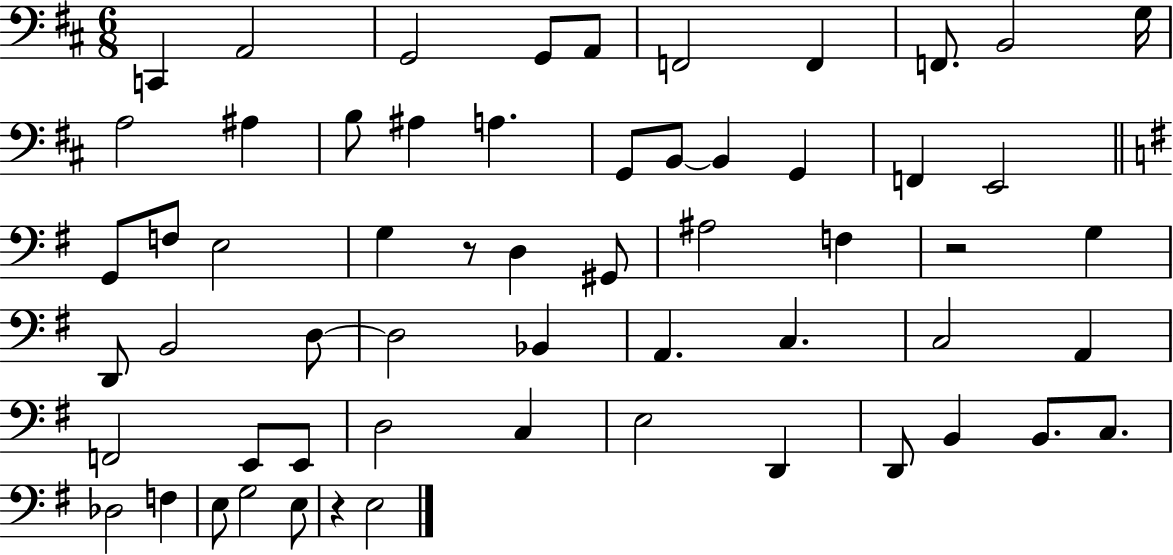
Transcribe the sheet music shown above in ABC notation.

X:1
T:
M:6/8
L:1/8
K:D clef=bass
=C,,2 A,,4 | G,,4 G,, A,, | =F,,4 =F,,2 | =F,,3/2 B,,4 G,/2 |
A,4 ^A,2 | B, ^A,2 =A,3 | G,, B,,- B,,2 G,,2 | =F,,2 E,,4 ||
K:G clef=bass
G,, =F, E,4 | G,2 z D,2 ^G,, | ^A,4 =F,2 | z4 G,2 |
D,, B,,4 D,- | D,4 _B,,2 | A,,3 C,3 | C,4 A,,2 |
=F,,4 E,, E,, | D,4 C,2 | E,4 D,,2 | D,, B,,2 B,,3/2 C,3/2 |
_D,4 =F,2 | E, G,4 E, | z2 E,4 |]